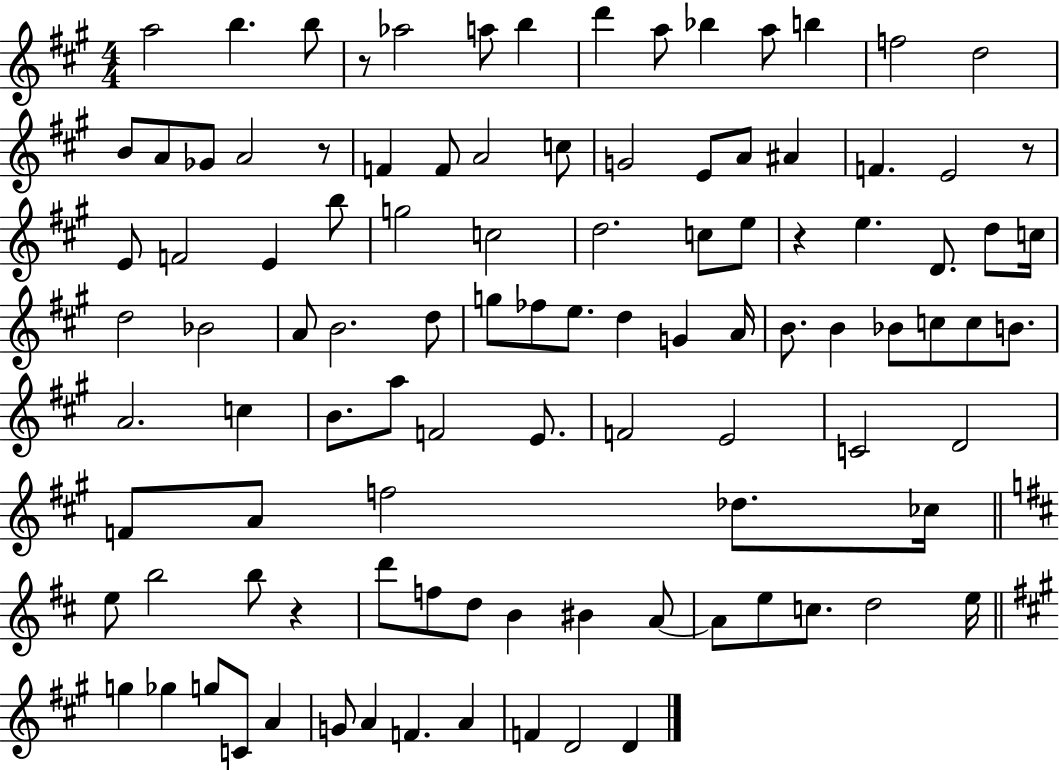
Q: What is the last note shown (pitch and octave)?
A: D4